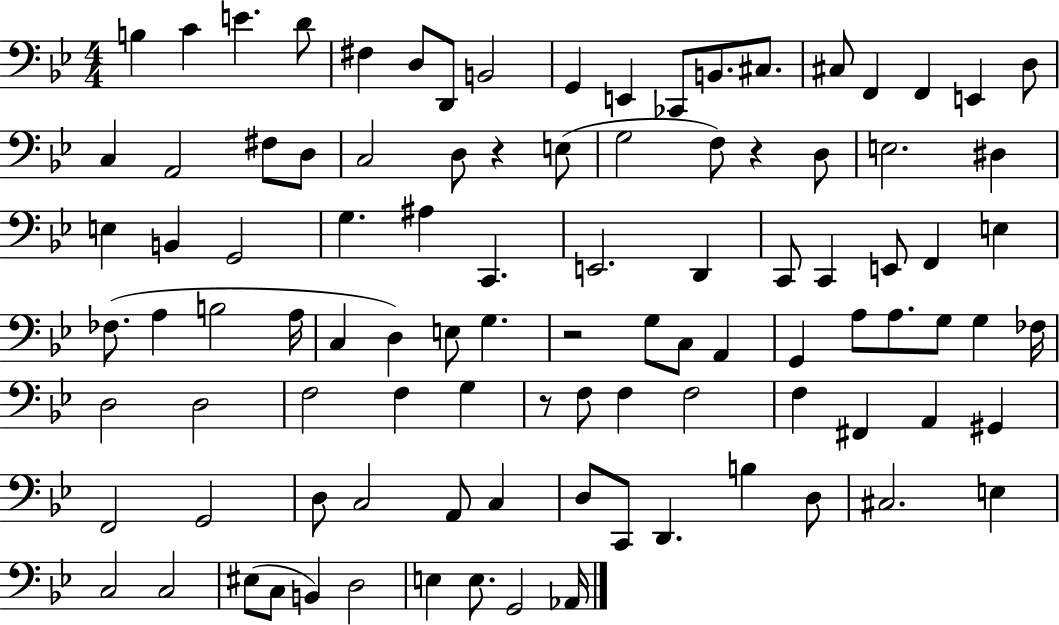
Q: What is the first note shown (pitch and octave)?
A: B3